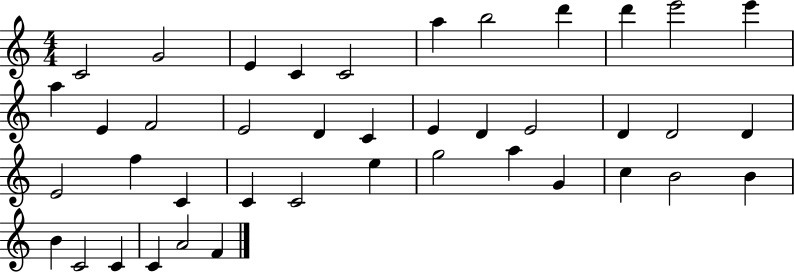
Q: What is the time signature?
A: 4/4